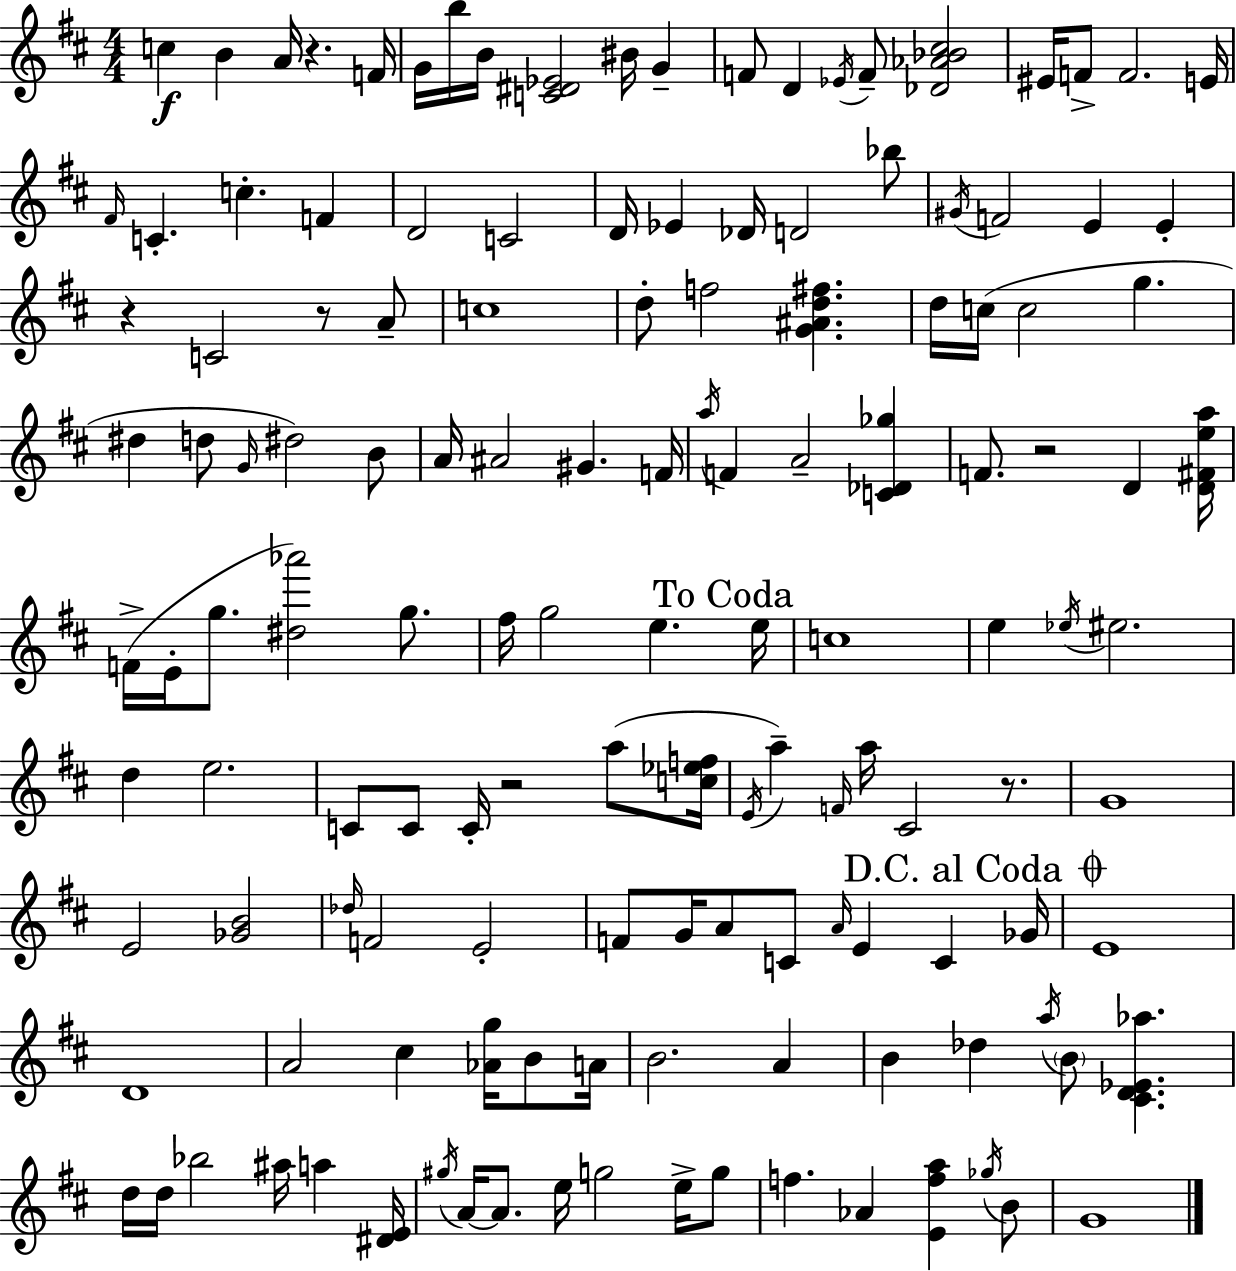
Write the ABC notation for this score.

X:1
T:
M:4/4
L:1/8
K:D
!f!=c2 B2 A/2 z3 =F/2 | G/2 b/2 B/2 [=C^D_E]4 ^B/2 !tenuto!G2 | =F D2 {/_E/2} !tenuto!=F [_D_A_Bc]4 | ^E/2 !accent!=F =F6 =E/2 |
{F/2} .=C3 .=c3 =F2 | D4 =C4 | D/2 _E2 _D/2 =D4 _b | {/^G/2} =F4 E2 .E2 |
z2 =C4 z !tenuto!A | =c8 | .d =f4 [G^Ad^f]3 | d/2 (=c/2 =c4 g3 |
^d2 =d {G/2} ^d4) B | A/2 ^A4 ^G3 =F/2 | {/a/2} =F2 !tenuto!A4 [=C_D_g]2 | =F3/2 z4 D2 [D^Fea]/2 |
(!accent!=F/2 .E/2 g3/2 [^d_a']4) g3/2 | f/2 g4 e3 e/2 "^To Coda"| =c8 | e2 {/_e/2} ^e6 |
d2 e6 | =C =C .=C/2 z4 (a [=c_e=f]/2 | {/E/2} !tenuto!a2) {=F/2} a/2 C4 z3/2 | G8 |
E4 [_GB]4 | {_d/2} =F4 .E4 | =F G/2 A =C {A/2} E2 =C2 _G/2 "^D.C. al Coda"| !coda!E8 |
D8 | A4 c2 [_Ag]/2 B =A/2 | B6 A2 | B2 _d2 {/a/2} B [C=D_E_a]3 |
d/2 d/2 _b4 ^a/2 =a2 [^DE]/2 | {/^g/2} A/2- A3/2 e/2 =g4 !accent!e/2 =g | =f3 _A2 [E=f=a]2 {/_g/2} B | G8 |]